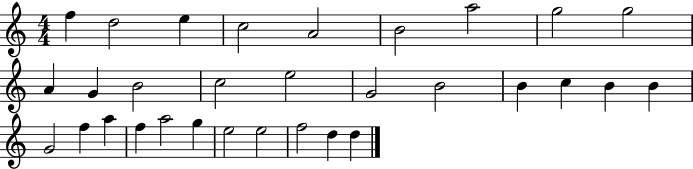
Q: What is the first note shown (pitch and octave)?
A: F5